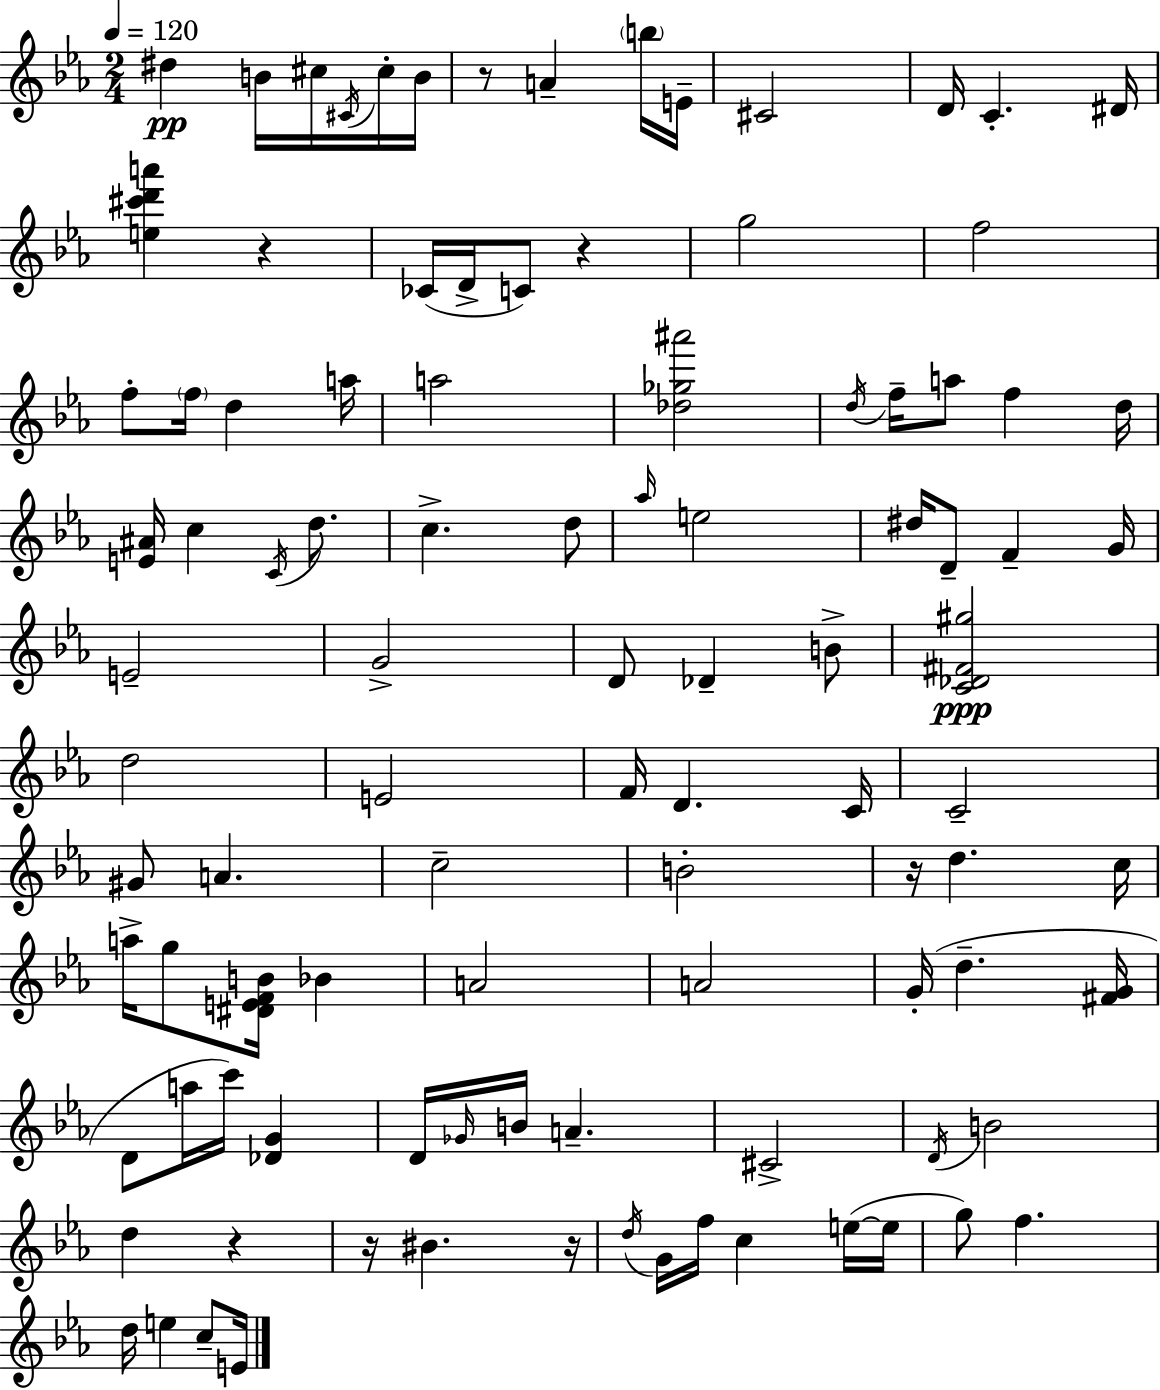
{
  \clef treble
  \numericTimeSignature
  \time 2/4
  \key c \minor
  \tempo 4 = 120
  dis''4\pp b'16 cis''16 \acciaccatura { cis'16 } cis''16-. b'16 | r8 a'4-- \parenthesize b''16 e'16-- | cis'2 | d'16 c'4.-. dis'16 | \break <e'' cis''' d''' a'''>4 r4 | ces'16( d'16-> c'8) r4 | g''2 | f''2 | \break f''8-. \parenthesize f''16 d''4 a''16 | a''2 | <des'' ges'' ais'''>2 | \acciaccatura { d''16 } f''16-- a''8 f''4 d''16 | \break <e' ais'>16 c''4 \acciaccatura { c'16 } d''8. | c''4.-> d''8 | \grace { aes''16 } e''2 | dis''16 d'8-- f'4-- g'16 | \break e'2-- | g'2-> | d'8 des'4-- b'8-> | <c' des' fis' gis''>2\ppp | \break d''2 | e'2 | f'16 d'4. c'16 | c'2-- | \break gis'8 a'4. | c''2-- | b'2-. | r16 d''4. c''16 | \break a''16-> g''8 <dis' e' f' b'>16 bes'4 | a'2 | a'2 | g'16-.( d''4.-- <fis' g'>16 | \break d'8 a''16 c'''16) <des' g'>4 | d'16 \grace { ges'16 } b'16 a'4.-- | cis'2-> | \acciaccatura { d'16 } b'2 | \break d''4 r4 | r16 bis'4. r16 | \acciaccatura { d''16 } g'16 f''16 c''4 e''16~( e''16 | g''8) f''4. | \break d''16 e''4 c''8-- e'16 | \bar "|."
}